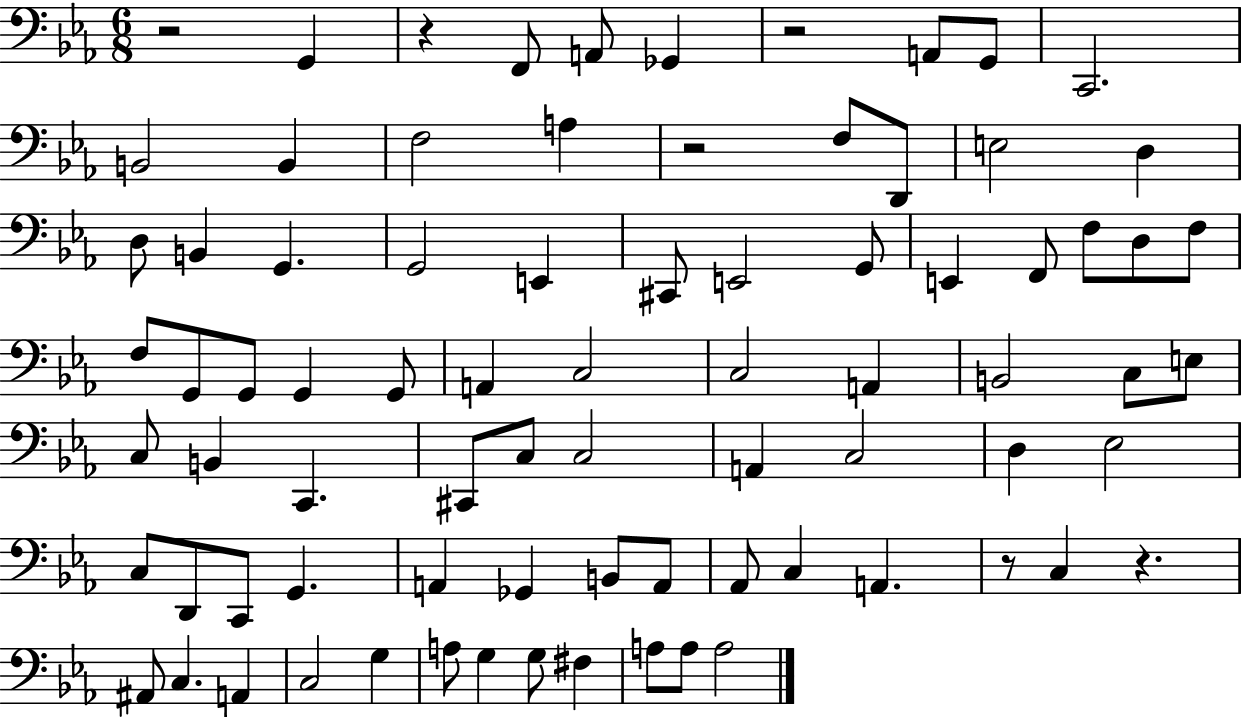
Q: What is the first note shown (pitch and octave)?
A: G2